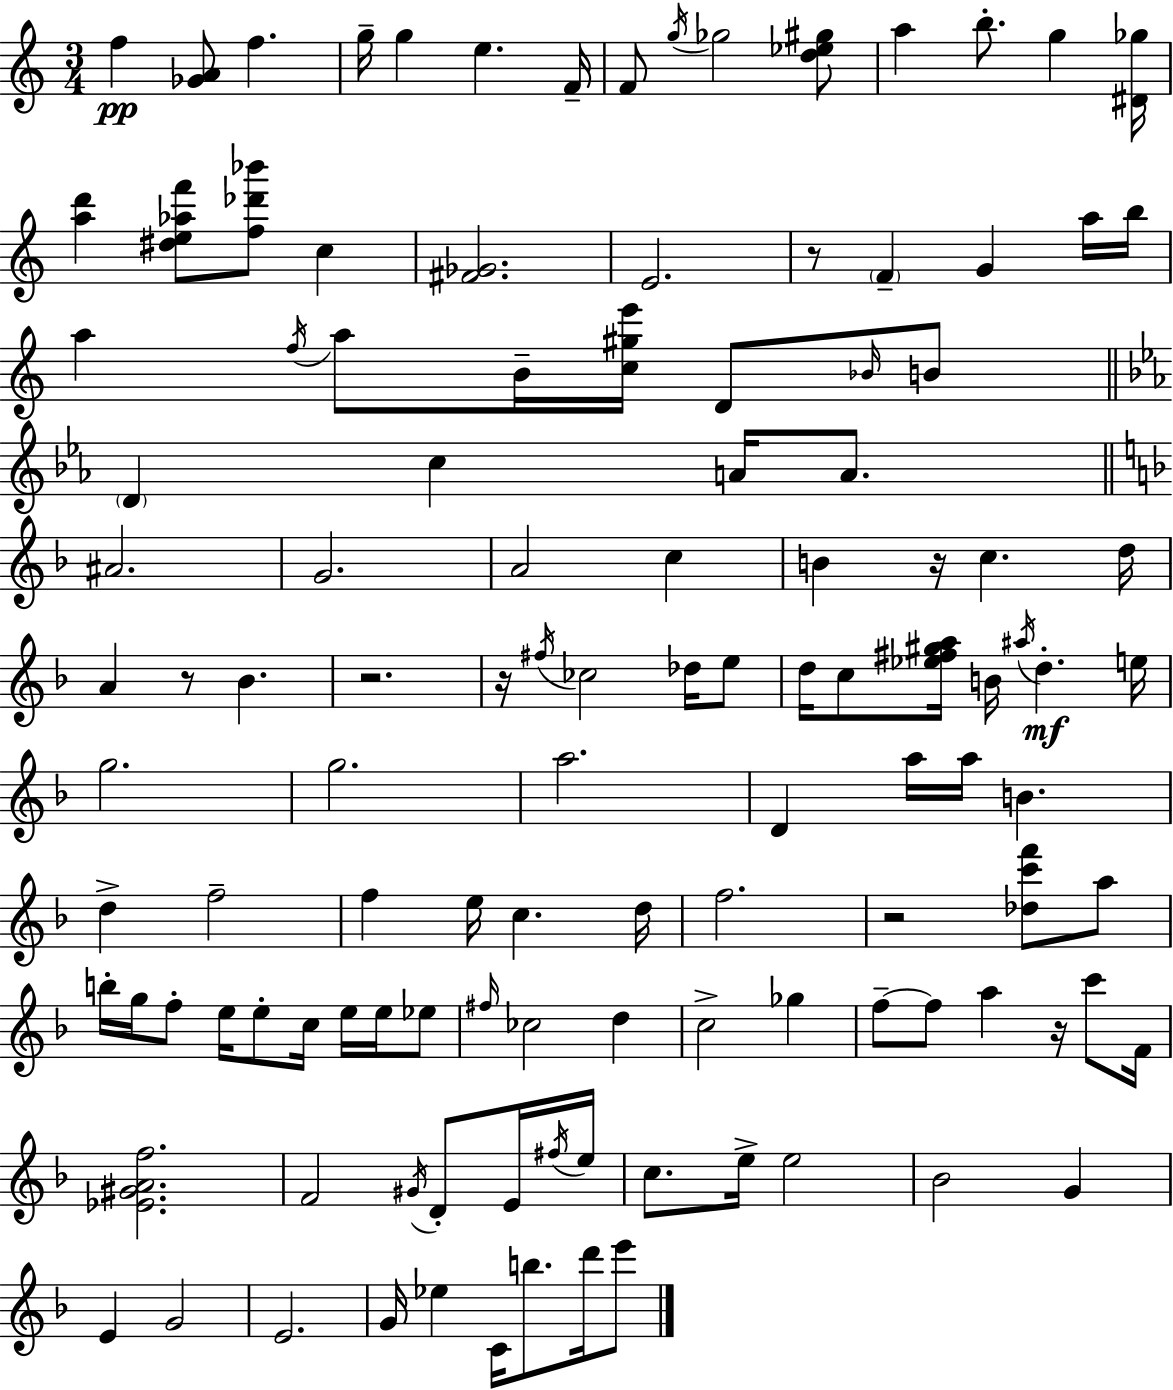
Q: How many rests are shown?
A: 7